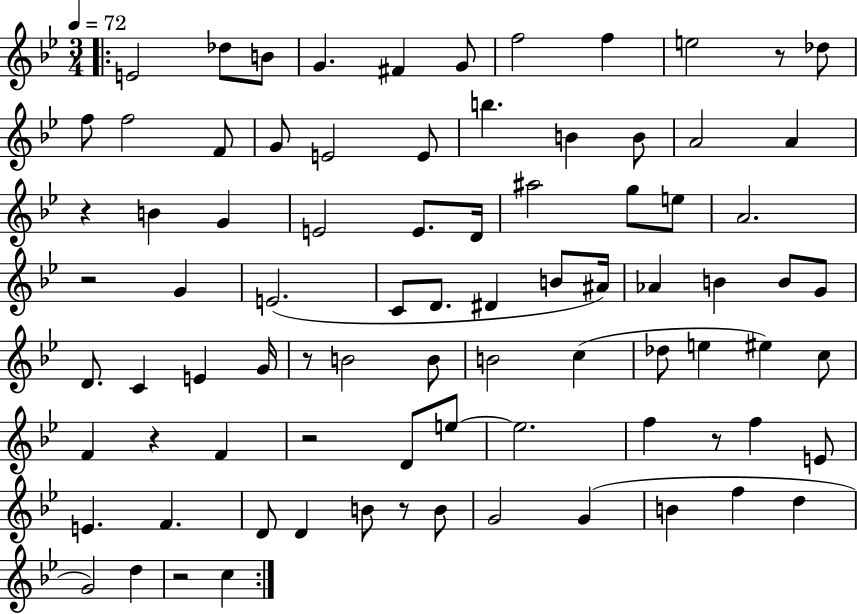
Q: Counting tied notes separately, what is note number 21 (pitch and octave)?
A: A4